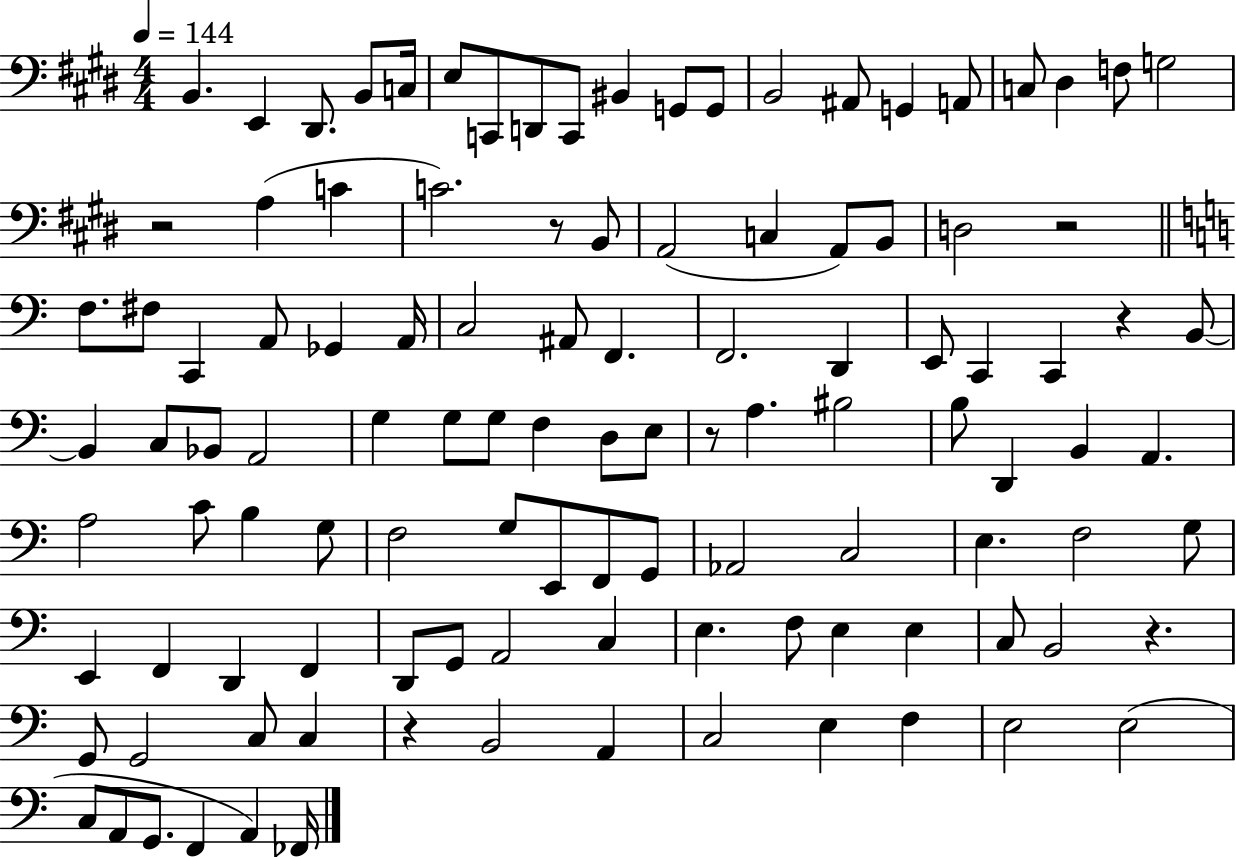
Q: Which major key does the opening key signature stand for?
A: E major